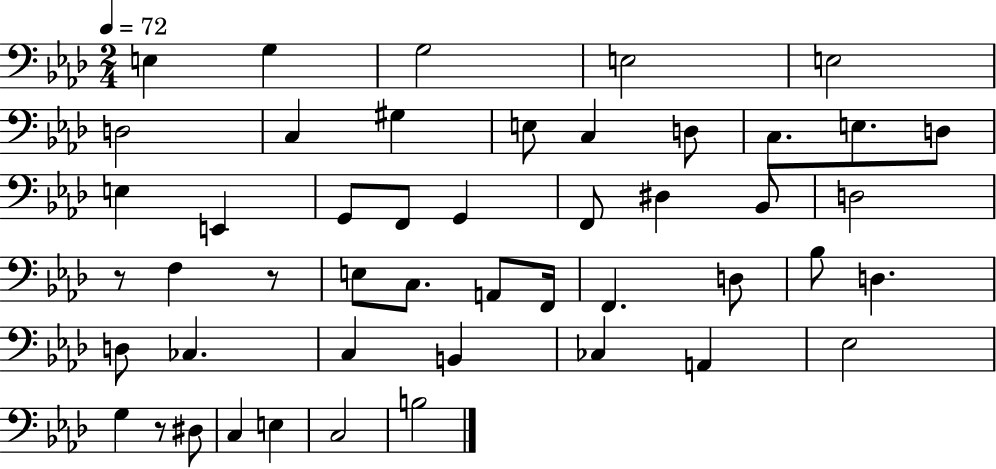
{
  \clef bass
  \numericTimeSignature
  \time 2/4
  \key aes \major
  \tempo 4 = 72
  e4 g4 | g2 | e2 | e2 | \break d2 | c4 gis4 | e8 c4 d8 | c8. e8. d8 | \break e4 e,4 | g,8 f,8 g,4 | f,8 dis4 bes,8 | d2 | \break r8 f4 r8 | e8 c8. a,8 f,16 | f,4. d8 | bes8 d4. | \break d8 ces4. | c4 b,4 | ces4 a,4 | ees2 | \break g4 r8 dis8 | c4 e4 | c2 | b2 | \break \bar "|."
}